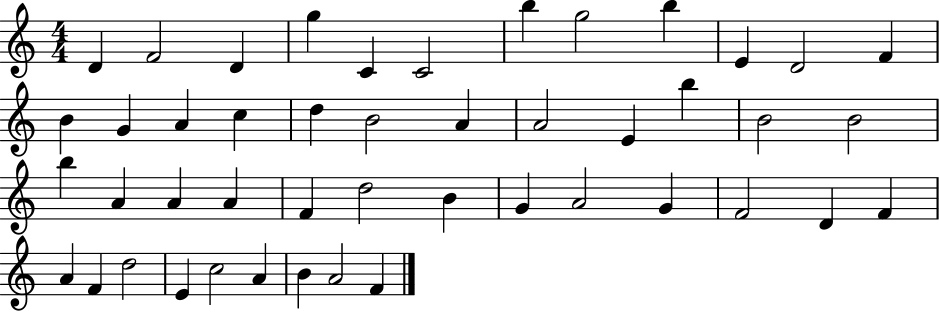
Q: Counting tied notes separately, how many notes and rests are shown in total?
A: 46